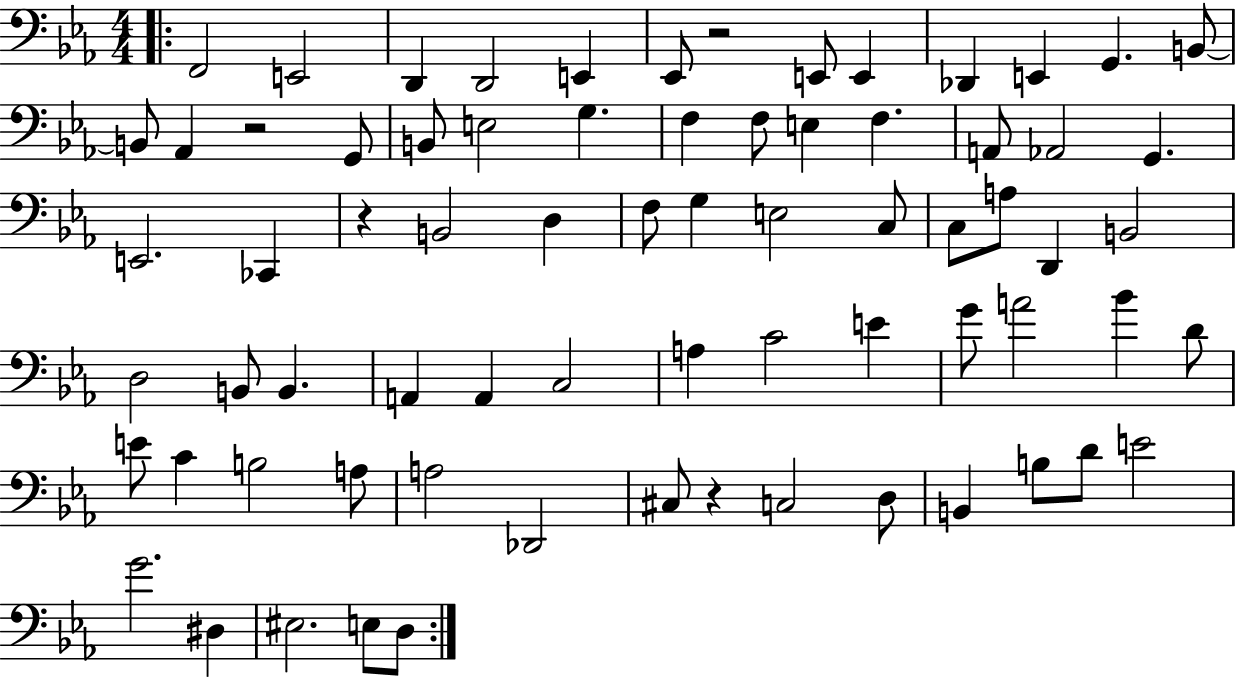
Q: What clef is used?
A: bass